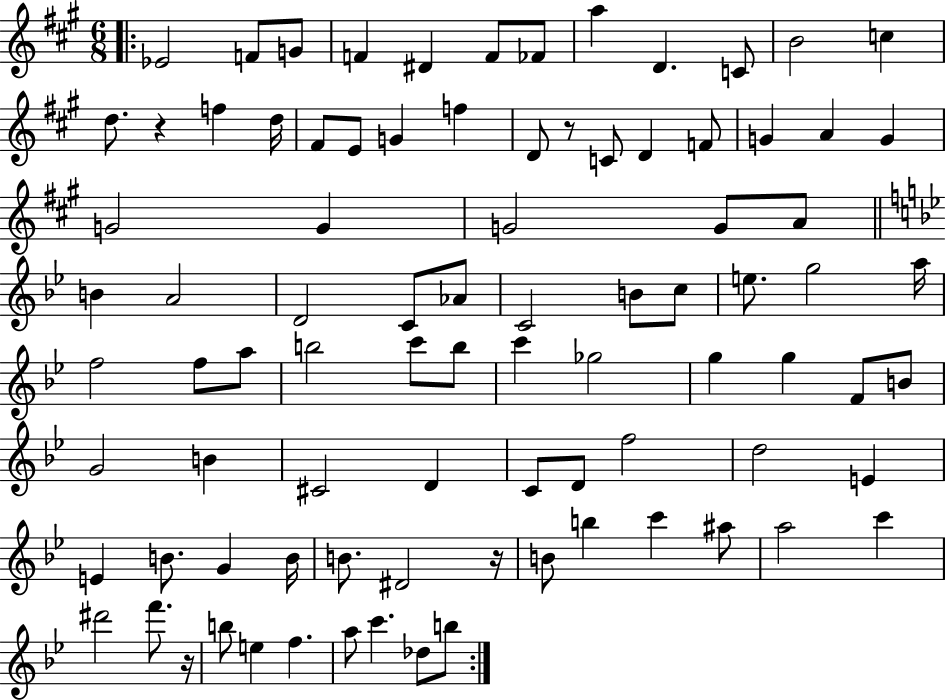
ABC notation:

X:1
T:
M:6/8
L:1/8
K:A
|: _E4 =F =G | =F2 ^D2 =F _F | a2 D3 =C | B4 =c2 |
d3/2 z2 =f2 d/2 | F E =G2 =f2 | D z =C D2 =F | =G2 A2 =G2 |
=G4 =G2 | =G4 =G A ||
K:Bb
=B2 A4 | D4 C _A | C4 =B c | =e3/2 g4 a/2 |
f4 f a | =b4 c' =b | c'2 _g4 | g2 g2 F =B |
G4 =B2 | ^C4 D2 | C D f4 | d4 =E2 |
=E2 =B3/2 G2 =B/2 | =B3/2 ^D4 z/2 | =B =b2 c'2 ^a | a4 c'2 |
^d'4 f'3/2 z/2 | =b =e2 f3 | a c'3 _d =b :|